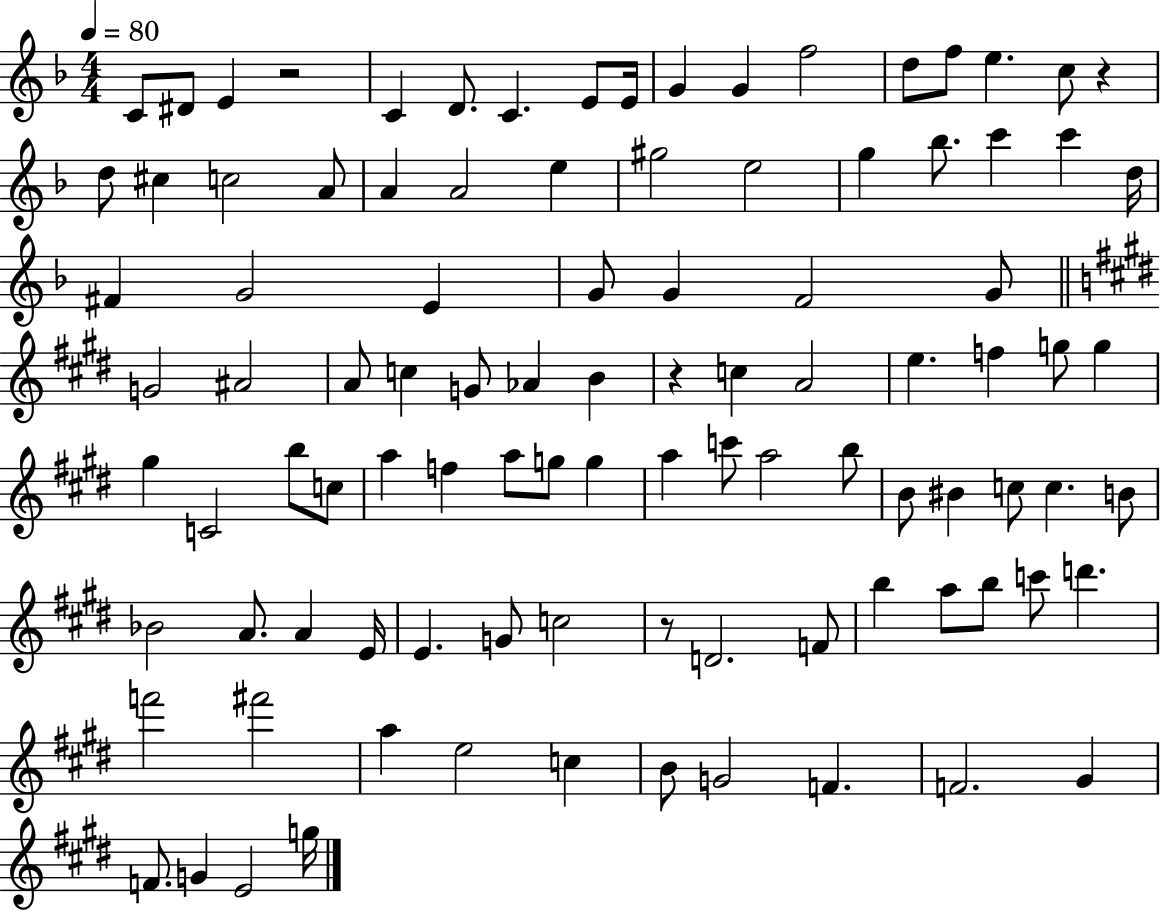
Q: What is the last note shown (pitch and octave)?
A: G5